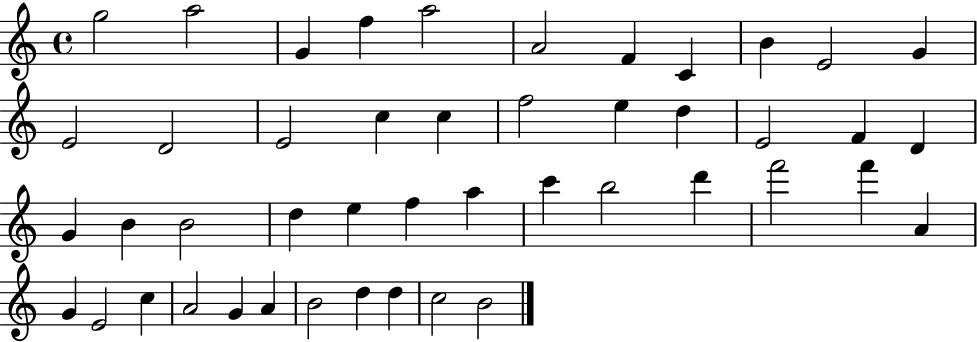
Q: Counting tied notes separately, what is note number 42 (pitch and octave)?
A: B4